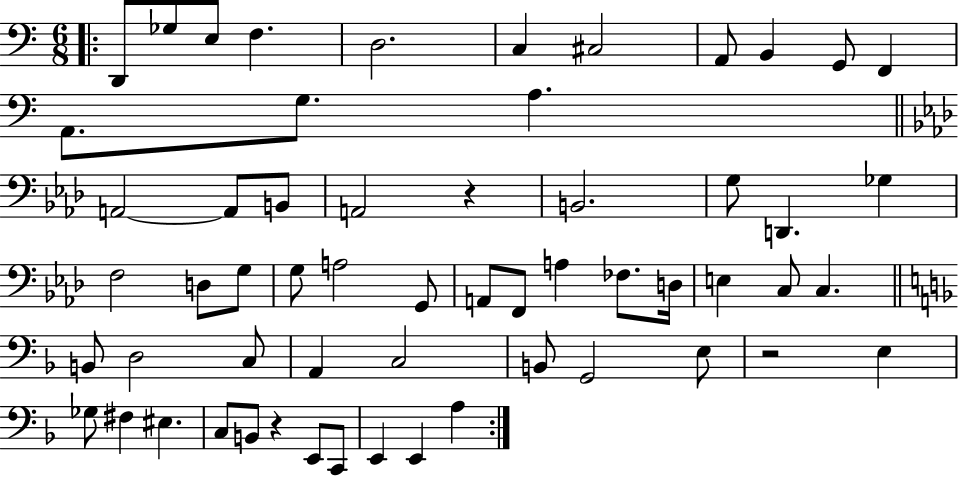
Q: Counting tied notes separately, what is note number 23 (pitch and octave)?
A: F3